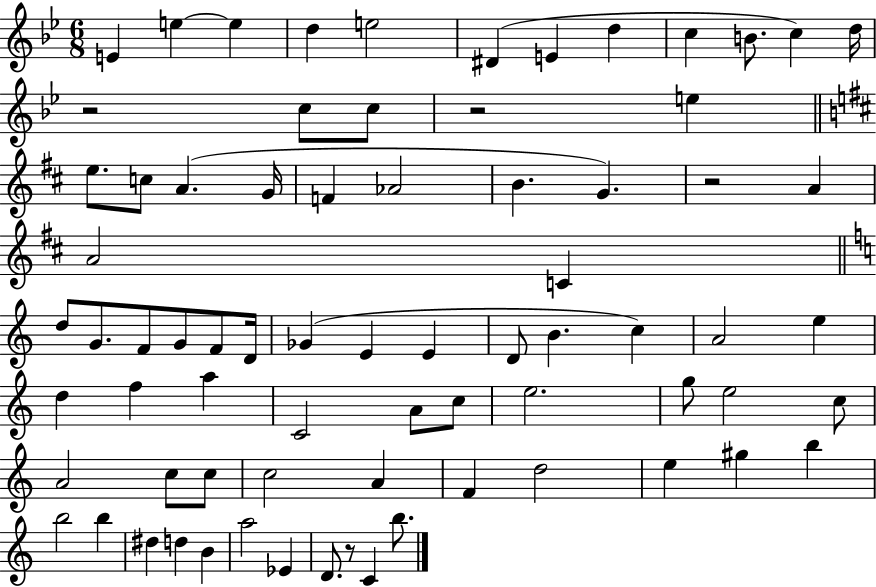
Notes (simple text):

E4/q E5/q E5/q D5/q E5/h D#4/q E4/q D5/q C5/q B4/e. C5/q D5/s R/h C5/e C5/e R/h E5/q E5/e. C5/e A4/q. G4/s F4/q Ab4/h B4/q. G4/q. R/h A4/q A4/h C4/q D5/e G4/e. F4/e G4/e F4/e D4/s Gb4/q E4/q E4/q D4/e B4/q. C5/q A4/h E5/q D5/q F5/q A5/q C4/h A4/e C5/e E5/h. G5/e E5/h C5/e A4/h C5/e C5/e C5/h A4/q F4/q D5/h E5/q G#5/q B5/q B5/h B5/q D#5/q D5/q B4/q A5/h Eb4/q D4/e. R/e C4/q B5/e.